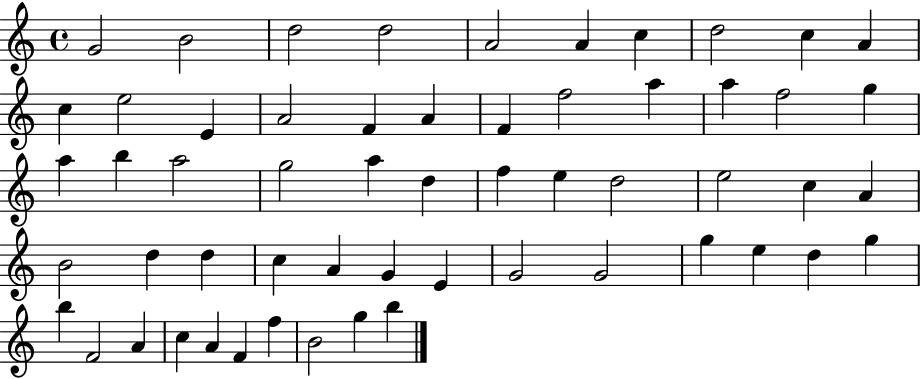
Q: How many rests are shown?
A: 0